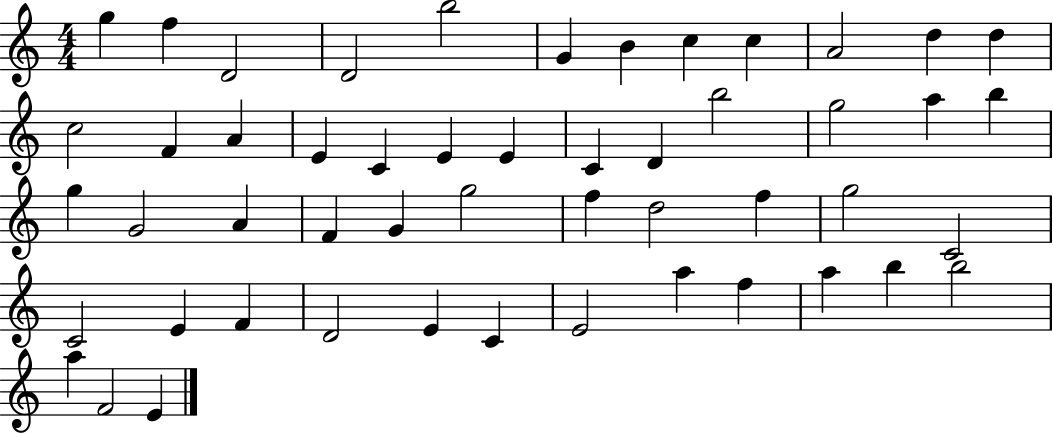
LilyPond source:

{
  \clef treble
  \numericTimeSignature
  \time 4/4
  \key c \major
  g''4 f''4 d'2 | d'2 b''2 | g'4 b'4 c''4 c''4 | a'2 d''4 d''4 | \break c''2 f'4 a'4 | e'4 c'4 e'4 e'4 | c'4 d'4 b''2 | g''2 a''4 b''4 | \break g''4 g'2 a'4 | f'4 g'4 g''2 | f''4 d''2 f''4 | g''2 c'2 | \break c'2 e'4 f'4 | d'2 e'4 c'4 | e'2 a''4 f''4 | a''4 b''4 b''2 | \break a''4 f'2 e'4 | \bar "|."
}